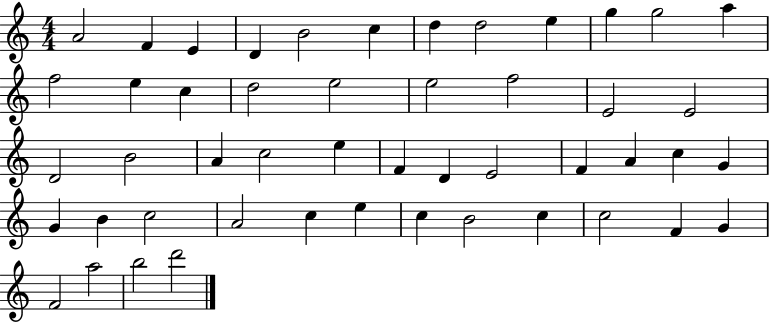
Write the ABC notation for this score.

X:1
T:
M:4/4
L:1/8
K:C
A4 F2 E2 | D2 B4 c2 | d2 d4 e2 | g2 g4 a2 |
f4 e2 c2 | d4 e4 | e4 f4 | E4 E4 |
D4 B4 | A2 c4 e2 | F2 D2 E4 | F2 A2 c2 G2 |
G2 B2 c4 | A4 c2 e2 | c2 B4 c2 | c4 F2 G2 |
F4 a4 | b4 d'4 |]